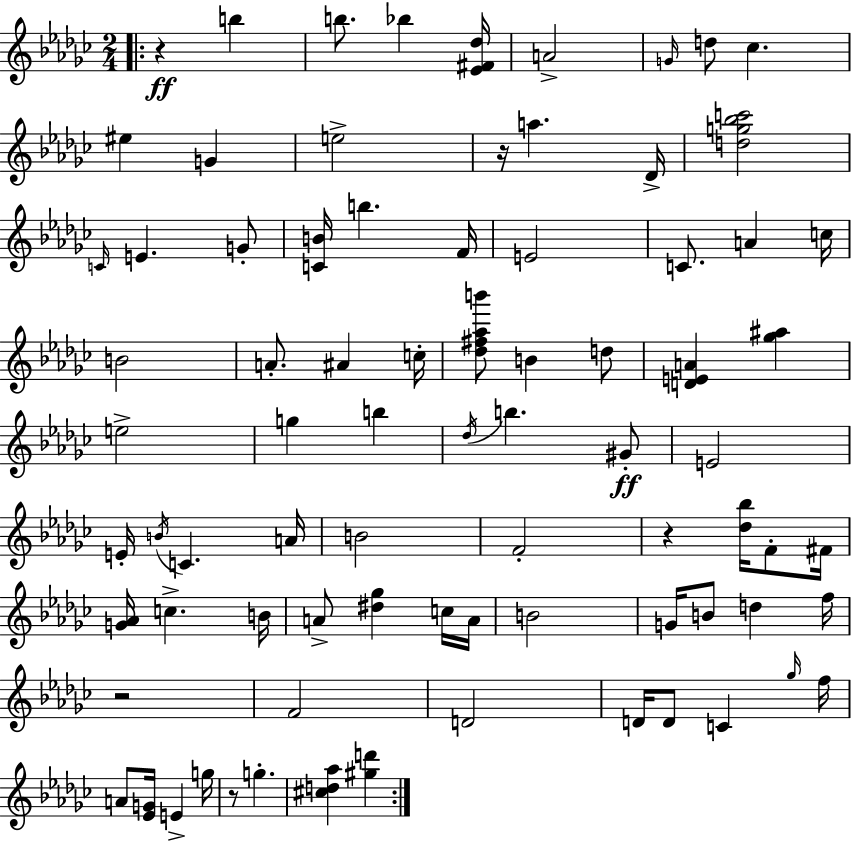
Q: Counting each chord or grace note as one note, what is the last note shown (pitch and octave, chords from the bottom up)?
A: [G#5,D6]